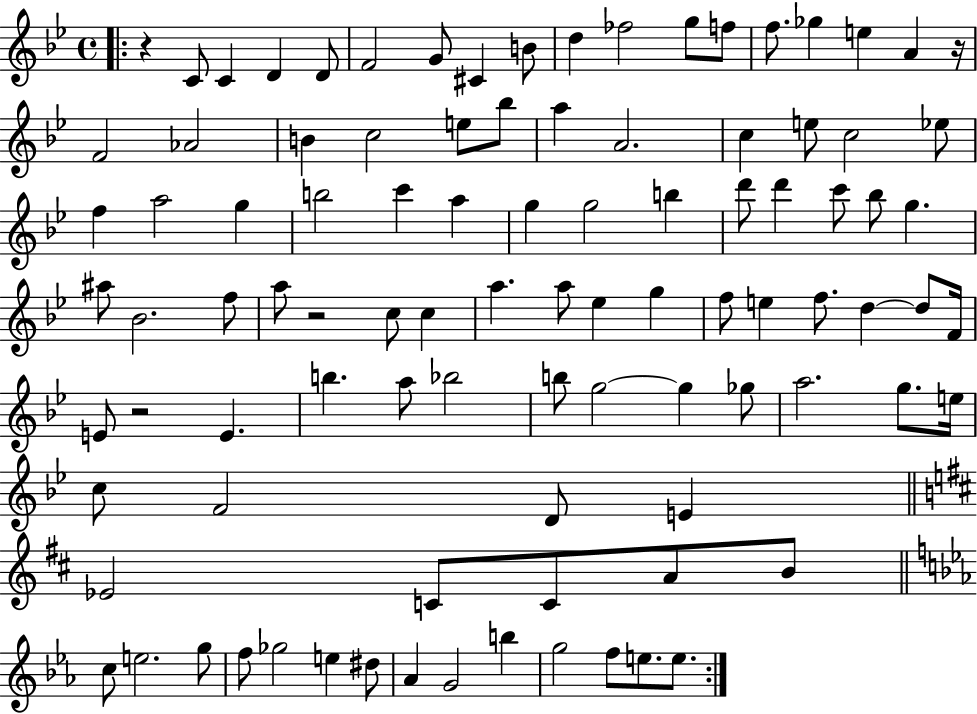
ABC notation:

X:1
T:
M:C
L:1/8
K:Bb
|: z2 C C2 D2 D | F4 G ^C2 =B | d2 _f4 g =f | f3/2 _g2 =e2 A2 z/2 |
F4 _A4 | =B2 c4 =e _b | a2 A6 | c2 =e c4 _e |
f2 a4 g2 | =b4 c'2 a2 | g2 g4 =b2 | d' d'2 c' b g3 |
^a B6 f | a z4 c c2 | a3 a e2 g2 | f =e2 f3/2 d2- d F/2 |
=E z4 =E3 | =b3 a _b4 | =b g4- g2 _g | a6 g3/2 =e/2 |
c F4 D =E2 ||
K:Bm
_E4 =C =C A B ||
K:Eb
c =e6 g | f _g4 =e2 ^d | A2 G4 =b2 | g4 f =e3/2 =e3/2 :|